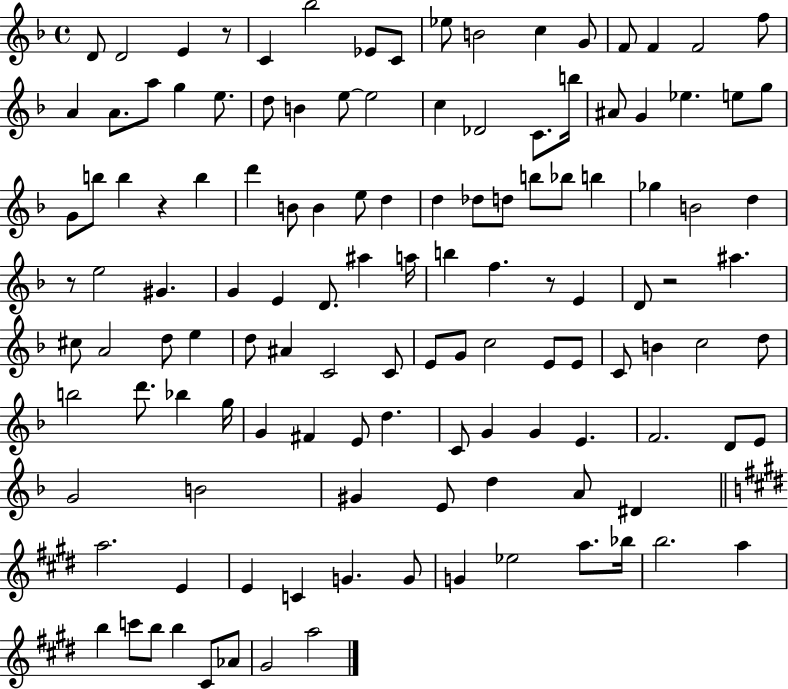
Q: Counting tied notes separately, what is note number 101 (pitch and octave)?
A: A4